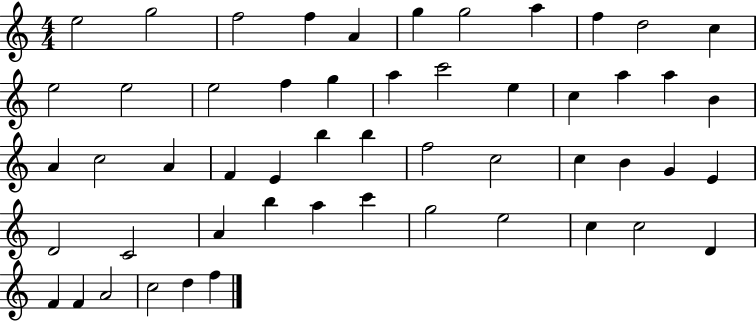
{
  \clef treble
  \numericTimeSignature
  \time 4/4
  \key c \major
  e''2 g''2 | f''2 f''4 a'4 | g''4 g''2 a''4 | f''4 d''2 c''4 | \break e''2 e''2 | e''2 f''4 g''4 | a''4 c'''2 e''4 | c''4 a''4 a''4 b'4 | \break a'4 c''2 a'4 | f'4 e'4 b''4 b''4 | f''2 c''2 | c''4 b'4 g'4 e'4 | \break d'2 c'2 | a'4 b''4 a''4 c'''4 | g''2 e''2 | c''4 c''2 d'4 | \break f'4 f'4 a'2 | c''2 d''4 f''4 | \bar "|."
}